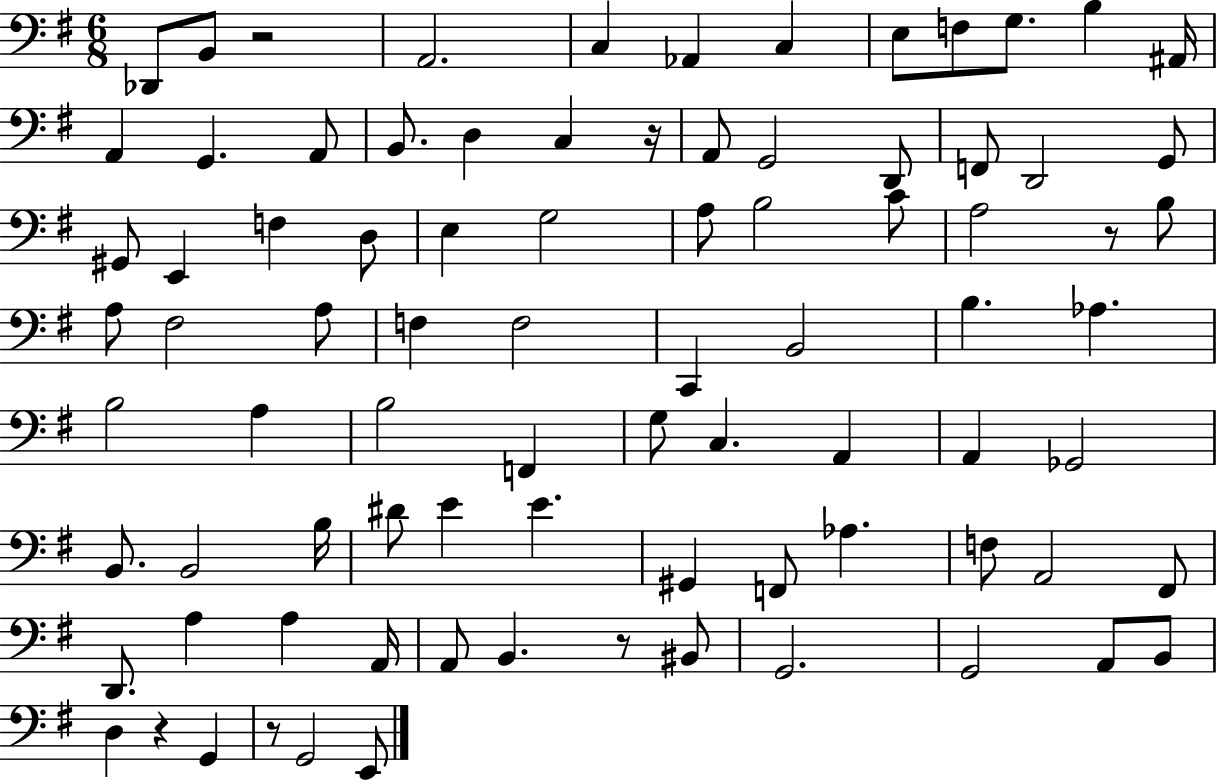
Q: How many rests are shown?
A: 6